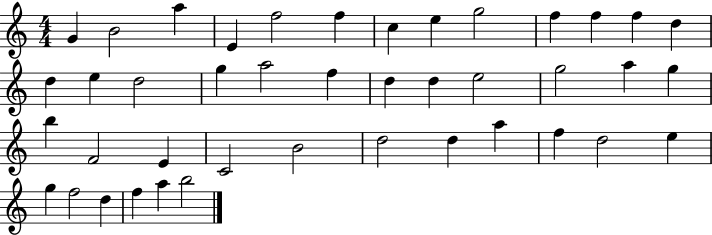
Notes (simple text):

G4/q B4/h A5/q E4/q F5/h F5/q C5/q E5/q G5/h F5/q F5/q F5/q D5/q D5/q E5/q D5/h G5/q A5/h F5/q D5/q D5/q E5/h G5/h A5/q G5/q B5/q F4/h E4/q C4/h B4/h D5/h D5/q A5/q F5/q D5/h E5/q G5/q F5/h D5/q F5/q A5/q B5/h